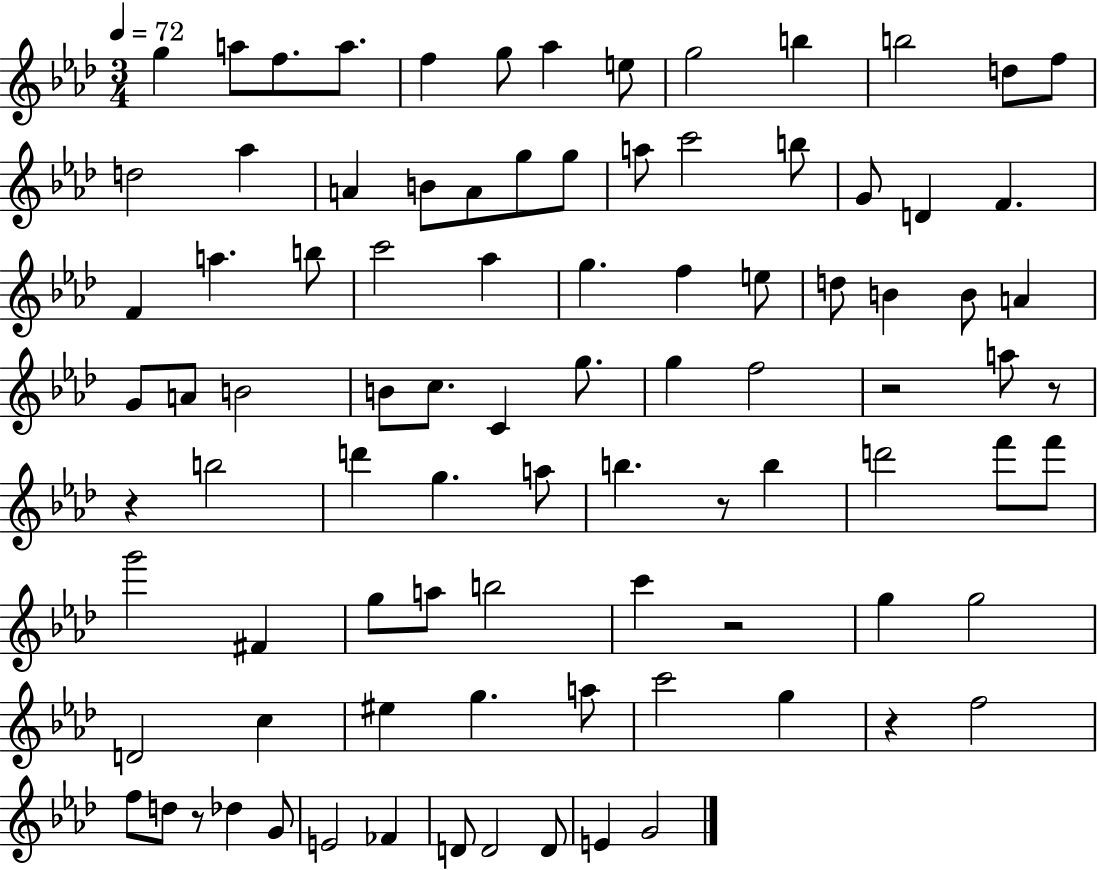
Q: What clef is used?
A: treble